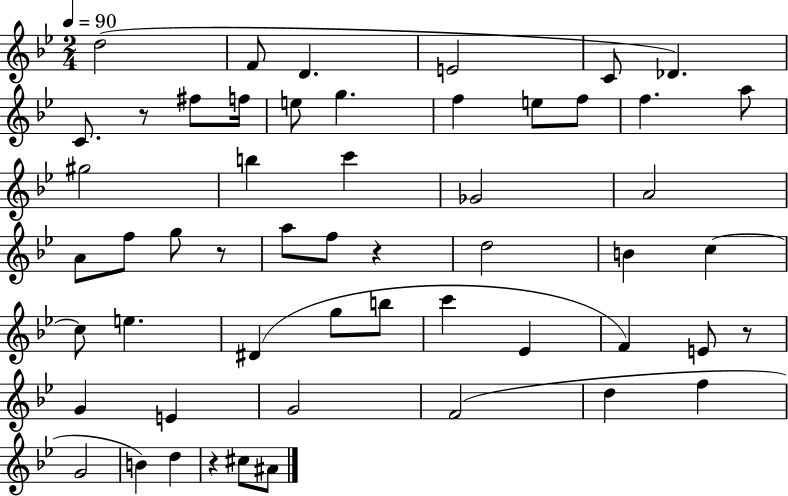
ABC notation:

X:1
T:
M:2/4
L:1/8
Q:1/4=90
K:Bb
(d4 | F D3 | =E4 | C _D3) |
C3/2 z ^f =f/2 | =e g3 | f2 =e f | f3 a |
^g4 | =b2 c'2 | _G4 | A4 |
A f g z | a f z2 | d4 | =B2 c2- |
c =e3 | (^D2 g =b | c'2 E2 | F2) =E z |
G2 =E2 | G4 | (F4 | d2 f2 |
G4 | =B2) d2 | z2 ^c ^A |]